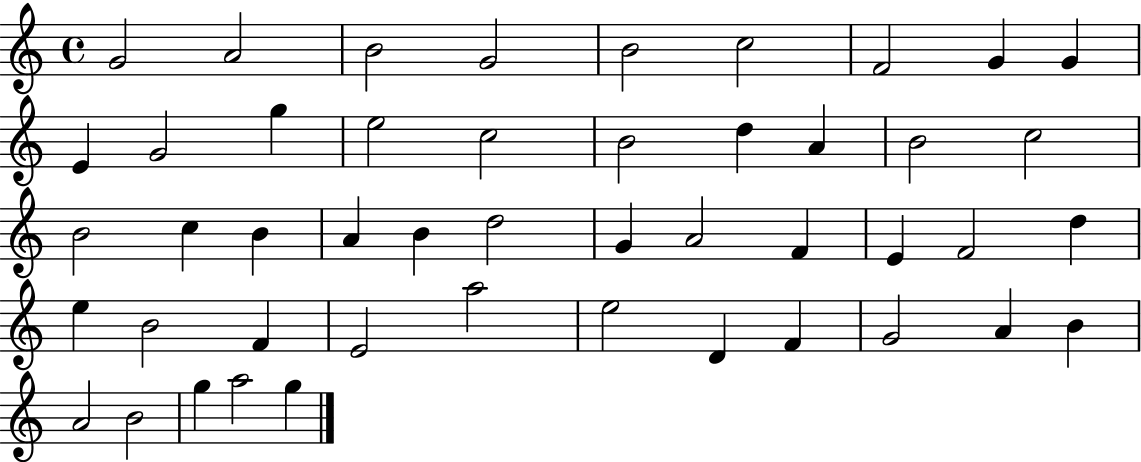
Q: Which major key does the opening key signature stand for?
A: C major